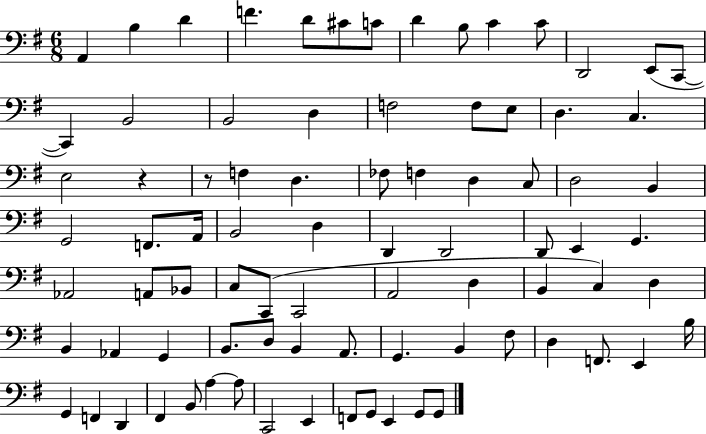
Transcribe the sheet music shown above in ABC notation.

X:1
T:
M:6/8
L:1/8
K:G clef=bass
A,,2 B,2 D2 | =F3 D ^C =C | D2 B, C2 C | D,,4 (E,, C,,- |
C,,2) B,,4 | B,,4 D,2 | =F,4 =F, E, | D,3 C,3 |
E,4 z2 | z =F,2 D,3 | _F, =F,2 D,2 C, | D,4 B,,2 |
G,,4 =F,,3/2 A,,/2 | B,,4 D,2 | D,,2 D,,4 | D,, E,,2 G,,3 |
_A,,4 =A,, _B,, | C, (C,, C,,4 | A,,4 D,2 | B,,2 C,2) D,2 |
B,,2 _A,,2 G,,2 | B,,3/2 D, B,,2 A,,3/2 | G,,3 B,,2 F, | D,2 =F,,3/2 E,,2 B,/2 |
G,,2 =F,,2 D,,2 | F,,2 B,, A,2- A, | C,,4 E,,2 | =F,, G,, E,,2 G,, G,, |]